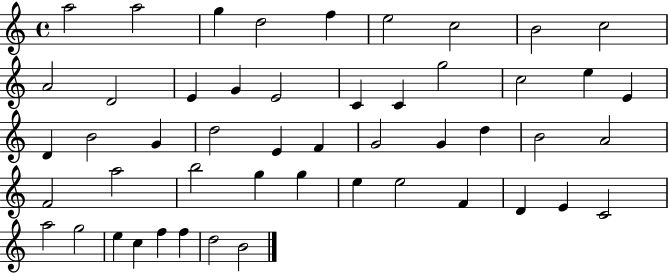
{
  \clef treble
  \time 4/4
  \defaultTimeSignature
  \key c \major
  a''2 a''2 | g''4 d''2 f''4 | e''2 c''2 | b'2 c''2 | \break a'2 d'2 | e'4 g'4 e'2 | c'4 c'4 g''2 | c''2 e''4 e'4 | \break d'4 b'2 g'4 | d''2 e'4 f'4 | g'2 g'4 d''4 | b'2 a'2 | \break f'2 a''2 | b''2 g''4 g''4 | e''4 e''2 f'4 | d'4 e'4 c'2 | \break a''2 g''2 | e''4 c''4 f''4 f''4 | d''2 b'2 | \bar "|."
}